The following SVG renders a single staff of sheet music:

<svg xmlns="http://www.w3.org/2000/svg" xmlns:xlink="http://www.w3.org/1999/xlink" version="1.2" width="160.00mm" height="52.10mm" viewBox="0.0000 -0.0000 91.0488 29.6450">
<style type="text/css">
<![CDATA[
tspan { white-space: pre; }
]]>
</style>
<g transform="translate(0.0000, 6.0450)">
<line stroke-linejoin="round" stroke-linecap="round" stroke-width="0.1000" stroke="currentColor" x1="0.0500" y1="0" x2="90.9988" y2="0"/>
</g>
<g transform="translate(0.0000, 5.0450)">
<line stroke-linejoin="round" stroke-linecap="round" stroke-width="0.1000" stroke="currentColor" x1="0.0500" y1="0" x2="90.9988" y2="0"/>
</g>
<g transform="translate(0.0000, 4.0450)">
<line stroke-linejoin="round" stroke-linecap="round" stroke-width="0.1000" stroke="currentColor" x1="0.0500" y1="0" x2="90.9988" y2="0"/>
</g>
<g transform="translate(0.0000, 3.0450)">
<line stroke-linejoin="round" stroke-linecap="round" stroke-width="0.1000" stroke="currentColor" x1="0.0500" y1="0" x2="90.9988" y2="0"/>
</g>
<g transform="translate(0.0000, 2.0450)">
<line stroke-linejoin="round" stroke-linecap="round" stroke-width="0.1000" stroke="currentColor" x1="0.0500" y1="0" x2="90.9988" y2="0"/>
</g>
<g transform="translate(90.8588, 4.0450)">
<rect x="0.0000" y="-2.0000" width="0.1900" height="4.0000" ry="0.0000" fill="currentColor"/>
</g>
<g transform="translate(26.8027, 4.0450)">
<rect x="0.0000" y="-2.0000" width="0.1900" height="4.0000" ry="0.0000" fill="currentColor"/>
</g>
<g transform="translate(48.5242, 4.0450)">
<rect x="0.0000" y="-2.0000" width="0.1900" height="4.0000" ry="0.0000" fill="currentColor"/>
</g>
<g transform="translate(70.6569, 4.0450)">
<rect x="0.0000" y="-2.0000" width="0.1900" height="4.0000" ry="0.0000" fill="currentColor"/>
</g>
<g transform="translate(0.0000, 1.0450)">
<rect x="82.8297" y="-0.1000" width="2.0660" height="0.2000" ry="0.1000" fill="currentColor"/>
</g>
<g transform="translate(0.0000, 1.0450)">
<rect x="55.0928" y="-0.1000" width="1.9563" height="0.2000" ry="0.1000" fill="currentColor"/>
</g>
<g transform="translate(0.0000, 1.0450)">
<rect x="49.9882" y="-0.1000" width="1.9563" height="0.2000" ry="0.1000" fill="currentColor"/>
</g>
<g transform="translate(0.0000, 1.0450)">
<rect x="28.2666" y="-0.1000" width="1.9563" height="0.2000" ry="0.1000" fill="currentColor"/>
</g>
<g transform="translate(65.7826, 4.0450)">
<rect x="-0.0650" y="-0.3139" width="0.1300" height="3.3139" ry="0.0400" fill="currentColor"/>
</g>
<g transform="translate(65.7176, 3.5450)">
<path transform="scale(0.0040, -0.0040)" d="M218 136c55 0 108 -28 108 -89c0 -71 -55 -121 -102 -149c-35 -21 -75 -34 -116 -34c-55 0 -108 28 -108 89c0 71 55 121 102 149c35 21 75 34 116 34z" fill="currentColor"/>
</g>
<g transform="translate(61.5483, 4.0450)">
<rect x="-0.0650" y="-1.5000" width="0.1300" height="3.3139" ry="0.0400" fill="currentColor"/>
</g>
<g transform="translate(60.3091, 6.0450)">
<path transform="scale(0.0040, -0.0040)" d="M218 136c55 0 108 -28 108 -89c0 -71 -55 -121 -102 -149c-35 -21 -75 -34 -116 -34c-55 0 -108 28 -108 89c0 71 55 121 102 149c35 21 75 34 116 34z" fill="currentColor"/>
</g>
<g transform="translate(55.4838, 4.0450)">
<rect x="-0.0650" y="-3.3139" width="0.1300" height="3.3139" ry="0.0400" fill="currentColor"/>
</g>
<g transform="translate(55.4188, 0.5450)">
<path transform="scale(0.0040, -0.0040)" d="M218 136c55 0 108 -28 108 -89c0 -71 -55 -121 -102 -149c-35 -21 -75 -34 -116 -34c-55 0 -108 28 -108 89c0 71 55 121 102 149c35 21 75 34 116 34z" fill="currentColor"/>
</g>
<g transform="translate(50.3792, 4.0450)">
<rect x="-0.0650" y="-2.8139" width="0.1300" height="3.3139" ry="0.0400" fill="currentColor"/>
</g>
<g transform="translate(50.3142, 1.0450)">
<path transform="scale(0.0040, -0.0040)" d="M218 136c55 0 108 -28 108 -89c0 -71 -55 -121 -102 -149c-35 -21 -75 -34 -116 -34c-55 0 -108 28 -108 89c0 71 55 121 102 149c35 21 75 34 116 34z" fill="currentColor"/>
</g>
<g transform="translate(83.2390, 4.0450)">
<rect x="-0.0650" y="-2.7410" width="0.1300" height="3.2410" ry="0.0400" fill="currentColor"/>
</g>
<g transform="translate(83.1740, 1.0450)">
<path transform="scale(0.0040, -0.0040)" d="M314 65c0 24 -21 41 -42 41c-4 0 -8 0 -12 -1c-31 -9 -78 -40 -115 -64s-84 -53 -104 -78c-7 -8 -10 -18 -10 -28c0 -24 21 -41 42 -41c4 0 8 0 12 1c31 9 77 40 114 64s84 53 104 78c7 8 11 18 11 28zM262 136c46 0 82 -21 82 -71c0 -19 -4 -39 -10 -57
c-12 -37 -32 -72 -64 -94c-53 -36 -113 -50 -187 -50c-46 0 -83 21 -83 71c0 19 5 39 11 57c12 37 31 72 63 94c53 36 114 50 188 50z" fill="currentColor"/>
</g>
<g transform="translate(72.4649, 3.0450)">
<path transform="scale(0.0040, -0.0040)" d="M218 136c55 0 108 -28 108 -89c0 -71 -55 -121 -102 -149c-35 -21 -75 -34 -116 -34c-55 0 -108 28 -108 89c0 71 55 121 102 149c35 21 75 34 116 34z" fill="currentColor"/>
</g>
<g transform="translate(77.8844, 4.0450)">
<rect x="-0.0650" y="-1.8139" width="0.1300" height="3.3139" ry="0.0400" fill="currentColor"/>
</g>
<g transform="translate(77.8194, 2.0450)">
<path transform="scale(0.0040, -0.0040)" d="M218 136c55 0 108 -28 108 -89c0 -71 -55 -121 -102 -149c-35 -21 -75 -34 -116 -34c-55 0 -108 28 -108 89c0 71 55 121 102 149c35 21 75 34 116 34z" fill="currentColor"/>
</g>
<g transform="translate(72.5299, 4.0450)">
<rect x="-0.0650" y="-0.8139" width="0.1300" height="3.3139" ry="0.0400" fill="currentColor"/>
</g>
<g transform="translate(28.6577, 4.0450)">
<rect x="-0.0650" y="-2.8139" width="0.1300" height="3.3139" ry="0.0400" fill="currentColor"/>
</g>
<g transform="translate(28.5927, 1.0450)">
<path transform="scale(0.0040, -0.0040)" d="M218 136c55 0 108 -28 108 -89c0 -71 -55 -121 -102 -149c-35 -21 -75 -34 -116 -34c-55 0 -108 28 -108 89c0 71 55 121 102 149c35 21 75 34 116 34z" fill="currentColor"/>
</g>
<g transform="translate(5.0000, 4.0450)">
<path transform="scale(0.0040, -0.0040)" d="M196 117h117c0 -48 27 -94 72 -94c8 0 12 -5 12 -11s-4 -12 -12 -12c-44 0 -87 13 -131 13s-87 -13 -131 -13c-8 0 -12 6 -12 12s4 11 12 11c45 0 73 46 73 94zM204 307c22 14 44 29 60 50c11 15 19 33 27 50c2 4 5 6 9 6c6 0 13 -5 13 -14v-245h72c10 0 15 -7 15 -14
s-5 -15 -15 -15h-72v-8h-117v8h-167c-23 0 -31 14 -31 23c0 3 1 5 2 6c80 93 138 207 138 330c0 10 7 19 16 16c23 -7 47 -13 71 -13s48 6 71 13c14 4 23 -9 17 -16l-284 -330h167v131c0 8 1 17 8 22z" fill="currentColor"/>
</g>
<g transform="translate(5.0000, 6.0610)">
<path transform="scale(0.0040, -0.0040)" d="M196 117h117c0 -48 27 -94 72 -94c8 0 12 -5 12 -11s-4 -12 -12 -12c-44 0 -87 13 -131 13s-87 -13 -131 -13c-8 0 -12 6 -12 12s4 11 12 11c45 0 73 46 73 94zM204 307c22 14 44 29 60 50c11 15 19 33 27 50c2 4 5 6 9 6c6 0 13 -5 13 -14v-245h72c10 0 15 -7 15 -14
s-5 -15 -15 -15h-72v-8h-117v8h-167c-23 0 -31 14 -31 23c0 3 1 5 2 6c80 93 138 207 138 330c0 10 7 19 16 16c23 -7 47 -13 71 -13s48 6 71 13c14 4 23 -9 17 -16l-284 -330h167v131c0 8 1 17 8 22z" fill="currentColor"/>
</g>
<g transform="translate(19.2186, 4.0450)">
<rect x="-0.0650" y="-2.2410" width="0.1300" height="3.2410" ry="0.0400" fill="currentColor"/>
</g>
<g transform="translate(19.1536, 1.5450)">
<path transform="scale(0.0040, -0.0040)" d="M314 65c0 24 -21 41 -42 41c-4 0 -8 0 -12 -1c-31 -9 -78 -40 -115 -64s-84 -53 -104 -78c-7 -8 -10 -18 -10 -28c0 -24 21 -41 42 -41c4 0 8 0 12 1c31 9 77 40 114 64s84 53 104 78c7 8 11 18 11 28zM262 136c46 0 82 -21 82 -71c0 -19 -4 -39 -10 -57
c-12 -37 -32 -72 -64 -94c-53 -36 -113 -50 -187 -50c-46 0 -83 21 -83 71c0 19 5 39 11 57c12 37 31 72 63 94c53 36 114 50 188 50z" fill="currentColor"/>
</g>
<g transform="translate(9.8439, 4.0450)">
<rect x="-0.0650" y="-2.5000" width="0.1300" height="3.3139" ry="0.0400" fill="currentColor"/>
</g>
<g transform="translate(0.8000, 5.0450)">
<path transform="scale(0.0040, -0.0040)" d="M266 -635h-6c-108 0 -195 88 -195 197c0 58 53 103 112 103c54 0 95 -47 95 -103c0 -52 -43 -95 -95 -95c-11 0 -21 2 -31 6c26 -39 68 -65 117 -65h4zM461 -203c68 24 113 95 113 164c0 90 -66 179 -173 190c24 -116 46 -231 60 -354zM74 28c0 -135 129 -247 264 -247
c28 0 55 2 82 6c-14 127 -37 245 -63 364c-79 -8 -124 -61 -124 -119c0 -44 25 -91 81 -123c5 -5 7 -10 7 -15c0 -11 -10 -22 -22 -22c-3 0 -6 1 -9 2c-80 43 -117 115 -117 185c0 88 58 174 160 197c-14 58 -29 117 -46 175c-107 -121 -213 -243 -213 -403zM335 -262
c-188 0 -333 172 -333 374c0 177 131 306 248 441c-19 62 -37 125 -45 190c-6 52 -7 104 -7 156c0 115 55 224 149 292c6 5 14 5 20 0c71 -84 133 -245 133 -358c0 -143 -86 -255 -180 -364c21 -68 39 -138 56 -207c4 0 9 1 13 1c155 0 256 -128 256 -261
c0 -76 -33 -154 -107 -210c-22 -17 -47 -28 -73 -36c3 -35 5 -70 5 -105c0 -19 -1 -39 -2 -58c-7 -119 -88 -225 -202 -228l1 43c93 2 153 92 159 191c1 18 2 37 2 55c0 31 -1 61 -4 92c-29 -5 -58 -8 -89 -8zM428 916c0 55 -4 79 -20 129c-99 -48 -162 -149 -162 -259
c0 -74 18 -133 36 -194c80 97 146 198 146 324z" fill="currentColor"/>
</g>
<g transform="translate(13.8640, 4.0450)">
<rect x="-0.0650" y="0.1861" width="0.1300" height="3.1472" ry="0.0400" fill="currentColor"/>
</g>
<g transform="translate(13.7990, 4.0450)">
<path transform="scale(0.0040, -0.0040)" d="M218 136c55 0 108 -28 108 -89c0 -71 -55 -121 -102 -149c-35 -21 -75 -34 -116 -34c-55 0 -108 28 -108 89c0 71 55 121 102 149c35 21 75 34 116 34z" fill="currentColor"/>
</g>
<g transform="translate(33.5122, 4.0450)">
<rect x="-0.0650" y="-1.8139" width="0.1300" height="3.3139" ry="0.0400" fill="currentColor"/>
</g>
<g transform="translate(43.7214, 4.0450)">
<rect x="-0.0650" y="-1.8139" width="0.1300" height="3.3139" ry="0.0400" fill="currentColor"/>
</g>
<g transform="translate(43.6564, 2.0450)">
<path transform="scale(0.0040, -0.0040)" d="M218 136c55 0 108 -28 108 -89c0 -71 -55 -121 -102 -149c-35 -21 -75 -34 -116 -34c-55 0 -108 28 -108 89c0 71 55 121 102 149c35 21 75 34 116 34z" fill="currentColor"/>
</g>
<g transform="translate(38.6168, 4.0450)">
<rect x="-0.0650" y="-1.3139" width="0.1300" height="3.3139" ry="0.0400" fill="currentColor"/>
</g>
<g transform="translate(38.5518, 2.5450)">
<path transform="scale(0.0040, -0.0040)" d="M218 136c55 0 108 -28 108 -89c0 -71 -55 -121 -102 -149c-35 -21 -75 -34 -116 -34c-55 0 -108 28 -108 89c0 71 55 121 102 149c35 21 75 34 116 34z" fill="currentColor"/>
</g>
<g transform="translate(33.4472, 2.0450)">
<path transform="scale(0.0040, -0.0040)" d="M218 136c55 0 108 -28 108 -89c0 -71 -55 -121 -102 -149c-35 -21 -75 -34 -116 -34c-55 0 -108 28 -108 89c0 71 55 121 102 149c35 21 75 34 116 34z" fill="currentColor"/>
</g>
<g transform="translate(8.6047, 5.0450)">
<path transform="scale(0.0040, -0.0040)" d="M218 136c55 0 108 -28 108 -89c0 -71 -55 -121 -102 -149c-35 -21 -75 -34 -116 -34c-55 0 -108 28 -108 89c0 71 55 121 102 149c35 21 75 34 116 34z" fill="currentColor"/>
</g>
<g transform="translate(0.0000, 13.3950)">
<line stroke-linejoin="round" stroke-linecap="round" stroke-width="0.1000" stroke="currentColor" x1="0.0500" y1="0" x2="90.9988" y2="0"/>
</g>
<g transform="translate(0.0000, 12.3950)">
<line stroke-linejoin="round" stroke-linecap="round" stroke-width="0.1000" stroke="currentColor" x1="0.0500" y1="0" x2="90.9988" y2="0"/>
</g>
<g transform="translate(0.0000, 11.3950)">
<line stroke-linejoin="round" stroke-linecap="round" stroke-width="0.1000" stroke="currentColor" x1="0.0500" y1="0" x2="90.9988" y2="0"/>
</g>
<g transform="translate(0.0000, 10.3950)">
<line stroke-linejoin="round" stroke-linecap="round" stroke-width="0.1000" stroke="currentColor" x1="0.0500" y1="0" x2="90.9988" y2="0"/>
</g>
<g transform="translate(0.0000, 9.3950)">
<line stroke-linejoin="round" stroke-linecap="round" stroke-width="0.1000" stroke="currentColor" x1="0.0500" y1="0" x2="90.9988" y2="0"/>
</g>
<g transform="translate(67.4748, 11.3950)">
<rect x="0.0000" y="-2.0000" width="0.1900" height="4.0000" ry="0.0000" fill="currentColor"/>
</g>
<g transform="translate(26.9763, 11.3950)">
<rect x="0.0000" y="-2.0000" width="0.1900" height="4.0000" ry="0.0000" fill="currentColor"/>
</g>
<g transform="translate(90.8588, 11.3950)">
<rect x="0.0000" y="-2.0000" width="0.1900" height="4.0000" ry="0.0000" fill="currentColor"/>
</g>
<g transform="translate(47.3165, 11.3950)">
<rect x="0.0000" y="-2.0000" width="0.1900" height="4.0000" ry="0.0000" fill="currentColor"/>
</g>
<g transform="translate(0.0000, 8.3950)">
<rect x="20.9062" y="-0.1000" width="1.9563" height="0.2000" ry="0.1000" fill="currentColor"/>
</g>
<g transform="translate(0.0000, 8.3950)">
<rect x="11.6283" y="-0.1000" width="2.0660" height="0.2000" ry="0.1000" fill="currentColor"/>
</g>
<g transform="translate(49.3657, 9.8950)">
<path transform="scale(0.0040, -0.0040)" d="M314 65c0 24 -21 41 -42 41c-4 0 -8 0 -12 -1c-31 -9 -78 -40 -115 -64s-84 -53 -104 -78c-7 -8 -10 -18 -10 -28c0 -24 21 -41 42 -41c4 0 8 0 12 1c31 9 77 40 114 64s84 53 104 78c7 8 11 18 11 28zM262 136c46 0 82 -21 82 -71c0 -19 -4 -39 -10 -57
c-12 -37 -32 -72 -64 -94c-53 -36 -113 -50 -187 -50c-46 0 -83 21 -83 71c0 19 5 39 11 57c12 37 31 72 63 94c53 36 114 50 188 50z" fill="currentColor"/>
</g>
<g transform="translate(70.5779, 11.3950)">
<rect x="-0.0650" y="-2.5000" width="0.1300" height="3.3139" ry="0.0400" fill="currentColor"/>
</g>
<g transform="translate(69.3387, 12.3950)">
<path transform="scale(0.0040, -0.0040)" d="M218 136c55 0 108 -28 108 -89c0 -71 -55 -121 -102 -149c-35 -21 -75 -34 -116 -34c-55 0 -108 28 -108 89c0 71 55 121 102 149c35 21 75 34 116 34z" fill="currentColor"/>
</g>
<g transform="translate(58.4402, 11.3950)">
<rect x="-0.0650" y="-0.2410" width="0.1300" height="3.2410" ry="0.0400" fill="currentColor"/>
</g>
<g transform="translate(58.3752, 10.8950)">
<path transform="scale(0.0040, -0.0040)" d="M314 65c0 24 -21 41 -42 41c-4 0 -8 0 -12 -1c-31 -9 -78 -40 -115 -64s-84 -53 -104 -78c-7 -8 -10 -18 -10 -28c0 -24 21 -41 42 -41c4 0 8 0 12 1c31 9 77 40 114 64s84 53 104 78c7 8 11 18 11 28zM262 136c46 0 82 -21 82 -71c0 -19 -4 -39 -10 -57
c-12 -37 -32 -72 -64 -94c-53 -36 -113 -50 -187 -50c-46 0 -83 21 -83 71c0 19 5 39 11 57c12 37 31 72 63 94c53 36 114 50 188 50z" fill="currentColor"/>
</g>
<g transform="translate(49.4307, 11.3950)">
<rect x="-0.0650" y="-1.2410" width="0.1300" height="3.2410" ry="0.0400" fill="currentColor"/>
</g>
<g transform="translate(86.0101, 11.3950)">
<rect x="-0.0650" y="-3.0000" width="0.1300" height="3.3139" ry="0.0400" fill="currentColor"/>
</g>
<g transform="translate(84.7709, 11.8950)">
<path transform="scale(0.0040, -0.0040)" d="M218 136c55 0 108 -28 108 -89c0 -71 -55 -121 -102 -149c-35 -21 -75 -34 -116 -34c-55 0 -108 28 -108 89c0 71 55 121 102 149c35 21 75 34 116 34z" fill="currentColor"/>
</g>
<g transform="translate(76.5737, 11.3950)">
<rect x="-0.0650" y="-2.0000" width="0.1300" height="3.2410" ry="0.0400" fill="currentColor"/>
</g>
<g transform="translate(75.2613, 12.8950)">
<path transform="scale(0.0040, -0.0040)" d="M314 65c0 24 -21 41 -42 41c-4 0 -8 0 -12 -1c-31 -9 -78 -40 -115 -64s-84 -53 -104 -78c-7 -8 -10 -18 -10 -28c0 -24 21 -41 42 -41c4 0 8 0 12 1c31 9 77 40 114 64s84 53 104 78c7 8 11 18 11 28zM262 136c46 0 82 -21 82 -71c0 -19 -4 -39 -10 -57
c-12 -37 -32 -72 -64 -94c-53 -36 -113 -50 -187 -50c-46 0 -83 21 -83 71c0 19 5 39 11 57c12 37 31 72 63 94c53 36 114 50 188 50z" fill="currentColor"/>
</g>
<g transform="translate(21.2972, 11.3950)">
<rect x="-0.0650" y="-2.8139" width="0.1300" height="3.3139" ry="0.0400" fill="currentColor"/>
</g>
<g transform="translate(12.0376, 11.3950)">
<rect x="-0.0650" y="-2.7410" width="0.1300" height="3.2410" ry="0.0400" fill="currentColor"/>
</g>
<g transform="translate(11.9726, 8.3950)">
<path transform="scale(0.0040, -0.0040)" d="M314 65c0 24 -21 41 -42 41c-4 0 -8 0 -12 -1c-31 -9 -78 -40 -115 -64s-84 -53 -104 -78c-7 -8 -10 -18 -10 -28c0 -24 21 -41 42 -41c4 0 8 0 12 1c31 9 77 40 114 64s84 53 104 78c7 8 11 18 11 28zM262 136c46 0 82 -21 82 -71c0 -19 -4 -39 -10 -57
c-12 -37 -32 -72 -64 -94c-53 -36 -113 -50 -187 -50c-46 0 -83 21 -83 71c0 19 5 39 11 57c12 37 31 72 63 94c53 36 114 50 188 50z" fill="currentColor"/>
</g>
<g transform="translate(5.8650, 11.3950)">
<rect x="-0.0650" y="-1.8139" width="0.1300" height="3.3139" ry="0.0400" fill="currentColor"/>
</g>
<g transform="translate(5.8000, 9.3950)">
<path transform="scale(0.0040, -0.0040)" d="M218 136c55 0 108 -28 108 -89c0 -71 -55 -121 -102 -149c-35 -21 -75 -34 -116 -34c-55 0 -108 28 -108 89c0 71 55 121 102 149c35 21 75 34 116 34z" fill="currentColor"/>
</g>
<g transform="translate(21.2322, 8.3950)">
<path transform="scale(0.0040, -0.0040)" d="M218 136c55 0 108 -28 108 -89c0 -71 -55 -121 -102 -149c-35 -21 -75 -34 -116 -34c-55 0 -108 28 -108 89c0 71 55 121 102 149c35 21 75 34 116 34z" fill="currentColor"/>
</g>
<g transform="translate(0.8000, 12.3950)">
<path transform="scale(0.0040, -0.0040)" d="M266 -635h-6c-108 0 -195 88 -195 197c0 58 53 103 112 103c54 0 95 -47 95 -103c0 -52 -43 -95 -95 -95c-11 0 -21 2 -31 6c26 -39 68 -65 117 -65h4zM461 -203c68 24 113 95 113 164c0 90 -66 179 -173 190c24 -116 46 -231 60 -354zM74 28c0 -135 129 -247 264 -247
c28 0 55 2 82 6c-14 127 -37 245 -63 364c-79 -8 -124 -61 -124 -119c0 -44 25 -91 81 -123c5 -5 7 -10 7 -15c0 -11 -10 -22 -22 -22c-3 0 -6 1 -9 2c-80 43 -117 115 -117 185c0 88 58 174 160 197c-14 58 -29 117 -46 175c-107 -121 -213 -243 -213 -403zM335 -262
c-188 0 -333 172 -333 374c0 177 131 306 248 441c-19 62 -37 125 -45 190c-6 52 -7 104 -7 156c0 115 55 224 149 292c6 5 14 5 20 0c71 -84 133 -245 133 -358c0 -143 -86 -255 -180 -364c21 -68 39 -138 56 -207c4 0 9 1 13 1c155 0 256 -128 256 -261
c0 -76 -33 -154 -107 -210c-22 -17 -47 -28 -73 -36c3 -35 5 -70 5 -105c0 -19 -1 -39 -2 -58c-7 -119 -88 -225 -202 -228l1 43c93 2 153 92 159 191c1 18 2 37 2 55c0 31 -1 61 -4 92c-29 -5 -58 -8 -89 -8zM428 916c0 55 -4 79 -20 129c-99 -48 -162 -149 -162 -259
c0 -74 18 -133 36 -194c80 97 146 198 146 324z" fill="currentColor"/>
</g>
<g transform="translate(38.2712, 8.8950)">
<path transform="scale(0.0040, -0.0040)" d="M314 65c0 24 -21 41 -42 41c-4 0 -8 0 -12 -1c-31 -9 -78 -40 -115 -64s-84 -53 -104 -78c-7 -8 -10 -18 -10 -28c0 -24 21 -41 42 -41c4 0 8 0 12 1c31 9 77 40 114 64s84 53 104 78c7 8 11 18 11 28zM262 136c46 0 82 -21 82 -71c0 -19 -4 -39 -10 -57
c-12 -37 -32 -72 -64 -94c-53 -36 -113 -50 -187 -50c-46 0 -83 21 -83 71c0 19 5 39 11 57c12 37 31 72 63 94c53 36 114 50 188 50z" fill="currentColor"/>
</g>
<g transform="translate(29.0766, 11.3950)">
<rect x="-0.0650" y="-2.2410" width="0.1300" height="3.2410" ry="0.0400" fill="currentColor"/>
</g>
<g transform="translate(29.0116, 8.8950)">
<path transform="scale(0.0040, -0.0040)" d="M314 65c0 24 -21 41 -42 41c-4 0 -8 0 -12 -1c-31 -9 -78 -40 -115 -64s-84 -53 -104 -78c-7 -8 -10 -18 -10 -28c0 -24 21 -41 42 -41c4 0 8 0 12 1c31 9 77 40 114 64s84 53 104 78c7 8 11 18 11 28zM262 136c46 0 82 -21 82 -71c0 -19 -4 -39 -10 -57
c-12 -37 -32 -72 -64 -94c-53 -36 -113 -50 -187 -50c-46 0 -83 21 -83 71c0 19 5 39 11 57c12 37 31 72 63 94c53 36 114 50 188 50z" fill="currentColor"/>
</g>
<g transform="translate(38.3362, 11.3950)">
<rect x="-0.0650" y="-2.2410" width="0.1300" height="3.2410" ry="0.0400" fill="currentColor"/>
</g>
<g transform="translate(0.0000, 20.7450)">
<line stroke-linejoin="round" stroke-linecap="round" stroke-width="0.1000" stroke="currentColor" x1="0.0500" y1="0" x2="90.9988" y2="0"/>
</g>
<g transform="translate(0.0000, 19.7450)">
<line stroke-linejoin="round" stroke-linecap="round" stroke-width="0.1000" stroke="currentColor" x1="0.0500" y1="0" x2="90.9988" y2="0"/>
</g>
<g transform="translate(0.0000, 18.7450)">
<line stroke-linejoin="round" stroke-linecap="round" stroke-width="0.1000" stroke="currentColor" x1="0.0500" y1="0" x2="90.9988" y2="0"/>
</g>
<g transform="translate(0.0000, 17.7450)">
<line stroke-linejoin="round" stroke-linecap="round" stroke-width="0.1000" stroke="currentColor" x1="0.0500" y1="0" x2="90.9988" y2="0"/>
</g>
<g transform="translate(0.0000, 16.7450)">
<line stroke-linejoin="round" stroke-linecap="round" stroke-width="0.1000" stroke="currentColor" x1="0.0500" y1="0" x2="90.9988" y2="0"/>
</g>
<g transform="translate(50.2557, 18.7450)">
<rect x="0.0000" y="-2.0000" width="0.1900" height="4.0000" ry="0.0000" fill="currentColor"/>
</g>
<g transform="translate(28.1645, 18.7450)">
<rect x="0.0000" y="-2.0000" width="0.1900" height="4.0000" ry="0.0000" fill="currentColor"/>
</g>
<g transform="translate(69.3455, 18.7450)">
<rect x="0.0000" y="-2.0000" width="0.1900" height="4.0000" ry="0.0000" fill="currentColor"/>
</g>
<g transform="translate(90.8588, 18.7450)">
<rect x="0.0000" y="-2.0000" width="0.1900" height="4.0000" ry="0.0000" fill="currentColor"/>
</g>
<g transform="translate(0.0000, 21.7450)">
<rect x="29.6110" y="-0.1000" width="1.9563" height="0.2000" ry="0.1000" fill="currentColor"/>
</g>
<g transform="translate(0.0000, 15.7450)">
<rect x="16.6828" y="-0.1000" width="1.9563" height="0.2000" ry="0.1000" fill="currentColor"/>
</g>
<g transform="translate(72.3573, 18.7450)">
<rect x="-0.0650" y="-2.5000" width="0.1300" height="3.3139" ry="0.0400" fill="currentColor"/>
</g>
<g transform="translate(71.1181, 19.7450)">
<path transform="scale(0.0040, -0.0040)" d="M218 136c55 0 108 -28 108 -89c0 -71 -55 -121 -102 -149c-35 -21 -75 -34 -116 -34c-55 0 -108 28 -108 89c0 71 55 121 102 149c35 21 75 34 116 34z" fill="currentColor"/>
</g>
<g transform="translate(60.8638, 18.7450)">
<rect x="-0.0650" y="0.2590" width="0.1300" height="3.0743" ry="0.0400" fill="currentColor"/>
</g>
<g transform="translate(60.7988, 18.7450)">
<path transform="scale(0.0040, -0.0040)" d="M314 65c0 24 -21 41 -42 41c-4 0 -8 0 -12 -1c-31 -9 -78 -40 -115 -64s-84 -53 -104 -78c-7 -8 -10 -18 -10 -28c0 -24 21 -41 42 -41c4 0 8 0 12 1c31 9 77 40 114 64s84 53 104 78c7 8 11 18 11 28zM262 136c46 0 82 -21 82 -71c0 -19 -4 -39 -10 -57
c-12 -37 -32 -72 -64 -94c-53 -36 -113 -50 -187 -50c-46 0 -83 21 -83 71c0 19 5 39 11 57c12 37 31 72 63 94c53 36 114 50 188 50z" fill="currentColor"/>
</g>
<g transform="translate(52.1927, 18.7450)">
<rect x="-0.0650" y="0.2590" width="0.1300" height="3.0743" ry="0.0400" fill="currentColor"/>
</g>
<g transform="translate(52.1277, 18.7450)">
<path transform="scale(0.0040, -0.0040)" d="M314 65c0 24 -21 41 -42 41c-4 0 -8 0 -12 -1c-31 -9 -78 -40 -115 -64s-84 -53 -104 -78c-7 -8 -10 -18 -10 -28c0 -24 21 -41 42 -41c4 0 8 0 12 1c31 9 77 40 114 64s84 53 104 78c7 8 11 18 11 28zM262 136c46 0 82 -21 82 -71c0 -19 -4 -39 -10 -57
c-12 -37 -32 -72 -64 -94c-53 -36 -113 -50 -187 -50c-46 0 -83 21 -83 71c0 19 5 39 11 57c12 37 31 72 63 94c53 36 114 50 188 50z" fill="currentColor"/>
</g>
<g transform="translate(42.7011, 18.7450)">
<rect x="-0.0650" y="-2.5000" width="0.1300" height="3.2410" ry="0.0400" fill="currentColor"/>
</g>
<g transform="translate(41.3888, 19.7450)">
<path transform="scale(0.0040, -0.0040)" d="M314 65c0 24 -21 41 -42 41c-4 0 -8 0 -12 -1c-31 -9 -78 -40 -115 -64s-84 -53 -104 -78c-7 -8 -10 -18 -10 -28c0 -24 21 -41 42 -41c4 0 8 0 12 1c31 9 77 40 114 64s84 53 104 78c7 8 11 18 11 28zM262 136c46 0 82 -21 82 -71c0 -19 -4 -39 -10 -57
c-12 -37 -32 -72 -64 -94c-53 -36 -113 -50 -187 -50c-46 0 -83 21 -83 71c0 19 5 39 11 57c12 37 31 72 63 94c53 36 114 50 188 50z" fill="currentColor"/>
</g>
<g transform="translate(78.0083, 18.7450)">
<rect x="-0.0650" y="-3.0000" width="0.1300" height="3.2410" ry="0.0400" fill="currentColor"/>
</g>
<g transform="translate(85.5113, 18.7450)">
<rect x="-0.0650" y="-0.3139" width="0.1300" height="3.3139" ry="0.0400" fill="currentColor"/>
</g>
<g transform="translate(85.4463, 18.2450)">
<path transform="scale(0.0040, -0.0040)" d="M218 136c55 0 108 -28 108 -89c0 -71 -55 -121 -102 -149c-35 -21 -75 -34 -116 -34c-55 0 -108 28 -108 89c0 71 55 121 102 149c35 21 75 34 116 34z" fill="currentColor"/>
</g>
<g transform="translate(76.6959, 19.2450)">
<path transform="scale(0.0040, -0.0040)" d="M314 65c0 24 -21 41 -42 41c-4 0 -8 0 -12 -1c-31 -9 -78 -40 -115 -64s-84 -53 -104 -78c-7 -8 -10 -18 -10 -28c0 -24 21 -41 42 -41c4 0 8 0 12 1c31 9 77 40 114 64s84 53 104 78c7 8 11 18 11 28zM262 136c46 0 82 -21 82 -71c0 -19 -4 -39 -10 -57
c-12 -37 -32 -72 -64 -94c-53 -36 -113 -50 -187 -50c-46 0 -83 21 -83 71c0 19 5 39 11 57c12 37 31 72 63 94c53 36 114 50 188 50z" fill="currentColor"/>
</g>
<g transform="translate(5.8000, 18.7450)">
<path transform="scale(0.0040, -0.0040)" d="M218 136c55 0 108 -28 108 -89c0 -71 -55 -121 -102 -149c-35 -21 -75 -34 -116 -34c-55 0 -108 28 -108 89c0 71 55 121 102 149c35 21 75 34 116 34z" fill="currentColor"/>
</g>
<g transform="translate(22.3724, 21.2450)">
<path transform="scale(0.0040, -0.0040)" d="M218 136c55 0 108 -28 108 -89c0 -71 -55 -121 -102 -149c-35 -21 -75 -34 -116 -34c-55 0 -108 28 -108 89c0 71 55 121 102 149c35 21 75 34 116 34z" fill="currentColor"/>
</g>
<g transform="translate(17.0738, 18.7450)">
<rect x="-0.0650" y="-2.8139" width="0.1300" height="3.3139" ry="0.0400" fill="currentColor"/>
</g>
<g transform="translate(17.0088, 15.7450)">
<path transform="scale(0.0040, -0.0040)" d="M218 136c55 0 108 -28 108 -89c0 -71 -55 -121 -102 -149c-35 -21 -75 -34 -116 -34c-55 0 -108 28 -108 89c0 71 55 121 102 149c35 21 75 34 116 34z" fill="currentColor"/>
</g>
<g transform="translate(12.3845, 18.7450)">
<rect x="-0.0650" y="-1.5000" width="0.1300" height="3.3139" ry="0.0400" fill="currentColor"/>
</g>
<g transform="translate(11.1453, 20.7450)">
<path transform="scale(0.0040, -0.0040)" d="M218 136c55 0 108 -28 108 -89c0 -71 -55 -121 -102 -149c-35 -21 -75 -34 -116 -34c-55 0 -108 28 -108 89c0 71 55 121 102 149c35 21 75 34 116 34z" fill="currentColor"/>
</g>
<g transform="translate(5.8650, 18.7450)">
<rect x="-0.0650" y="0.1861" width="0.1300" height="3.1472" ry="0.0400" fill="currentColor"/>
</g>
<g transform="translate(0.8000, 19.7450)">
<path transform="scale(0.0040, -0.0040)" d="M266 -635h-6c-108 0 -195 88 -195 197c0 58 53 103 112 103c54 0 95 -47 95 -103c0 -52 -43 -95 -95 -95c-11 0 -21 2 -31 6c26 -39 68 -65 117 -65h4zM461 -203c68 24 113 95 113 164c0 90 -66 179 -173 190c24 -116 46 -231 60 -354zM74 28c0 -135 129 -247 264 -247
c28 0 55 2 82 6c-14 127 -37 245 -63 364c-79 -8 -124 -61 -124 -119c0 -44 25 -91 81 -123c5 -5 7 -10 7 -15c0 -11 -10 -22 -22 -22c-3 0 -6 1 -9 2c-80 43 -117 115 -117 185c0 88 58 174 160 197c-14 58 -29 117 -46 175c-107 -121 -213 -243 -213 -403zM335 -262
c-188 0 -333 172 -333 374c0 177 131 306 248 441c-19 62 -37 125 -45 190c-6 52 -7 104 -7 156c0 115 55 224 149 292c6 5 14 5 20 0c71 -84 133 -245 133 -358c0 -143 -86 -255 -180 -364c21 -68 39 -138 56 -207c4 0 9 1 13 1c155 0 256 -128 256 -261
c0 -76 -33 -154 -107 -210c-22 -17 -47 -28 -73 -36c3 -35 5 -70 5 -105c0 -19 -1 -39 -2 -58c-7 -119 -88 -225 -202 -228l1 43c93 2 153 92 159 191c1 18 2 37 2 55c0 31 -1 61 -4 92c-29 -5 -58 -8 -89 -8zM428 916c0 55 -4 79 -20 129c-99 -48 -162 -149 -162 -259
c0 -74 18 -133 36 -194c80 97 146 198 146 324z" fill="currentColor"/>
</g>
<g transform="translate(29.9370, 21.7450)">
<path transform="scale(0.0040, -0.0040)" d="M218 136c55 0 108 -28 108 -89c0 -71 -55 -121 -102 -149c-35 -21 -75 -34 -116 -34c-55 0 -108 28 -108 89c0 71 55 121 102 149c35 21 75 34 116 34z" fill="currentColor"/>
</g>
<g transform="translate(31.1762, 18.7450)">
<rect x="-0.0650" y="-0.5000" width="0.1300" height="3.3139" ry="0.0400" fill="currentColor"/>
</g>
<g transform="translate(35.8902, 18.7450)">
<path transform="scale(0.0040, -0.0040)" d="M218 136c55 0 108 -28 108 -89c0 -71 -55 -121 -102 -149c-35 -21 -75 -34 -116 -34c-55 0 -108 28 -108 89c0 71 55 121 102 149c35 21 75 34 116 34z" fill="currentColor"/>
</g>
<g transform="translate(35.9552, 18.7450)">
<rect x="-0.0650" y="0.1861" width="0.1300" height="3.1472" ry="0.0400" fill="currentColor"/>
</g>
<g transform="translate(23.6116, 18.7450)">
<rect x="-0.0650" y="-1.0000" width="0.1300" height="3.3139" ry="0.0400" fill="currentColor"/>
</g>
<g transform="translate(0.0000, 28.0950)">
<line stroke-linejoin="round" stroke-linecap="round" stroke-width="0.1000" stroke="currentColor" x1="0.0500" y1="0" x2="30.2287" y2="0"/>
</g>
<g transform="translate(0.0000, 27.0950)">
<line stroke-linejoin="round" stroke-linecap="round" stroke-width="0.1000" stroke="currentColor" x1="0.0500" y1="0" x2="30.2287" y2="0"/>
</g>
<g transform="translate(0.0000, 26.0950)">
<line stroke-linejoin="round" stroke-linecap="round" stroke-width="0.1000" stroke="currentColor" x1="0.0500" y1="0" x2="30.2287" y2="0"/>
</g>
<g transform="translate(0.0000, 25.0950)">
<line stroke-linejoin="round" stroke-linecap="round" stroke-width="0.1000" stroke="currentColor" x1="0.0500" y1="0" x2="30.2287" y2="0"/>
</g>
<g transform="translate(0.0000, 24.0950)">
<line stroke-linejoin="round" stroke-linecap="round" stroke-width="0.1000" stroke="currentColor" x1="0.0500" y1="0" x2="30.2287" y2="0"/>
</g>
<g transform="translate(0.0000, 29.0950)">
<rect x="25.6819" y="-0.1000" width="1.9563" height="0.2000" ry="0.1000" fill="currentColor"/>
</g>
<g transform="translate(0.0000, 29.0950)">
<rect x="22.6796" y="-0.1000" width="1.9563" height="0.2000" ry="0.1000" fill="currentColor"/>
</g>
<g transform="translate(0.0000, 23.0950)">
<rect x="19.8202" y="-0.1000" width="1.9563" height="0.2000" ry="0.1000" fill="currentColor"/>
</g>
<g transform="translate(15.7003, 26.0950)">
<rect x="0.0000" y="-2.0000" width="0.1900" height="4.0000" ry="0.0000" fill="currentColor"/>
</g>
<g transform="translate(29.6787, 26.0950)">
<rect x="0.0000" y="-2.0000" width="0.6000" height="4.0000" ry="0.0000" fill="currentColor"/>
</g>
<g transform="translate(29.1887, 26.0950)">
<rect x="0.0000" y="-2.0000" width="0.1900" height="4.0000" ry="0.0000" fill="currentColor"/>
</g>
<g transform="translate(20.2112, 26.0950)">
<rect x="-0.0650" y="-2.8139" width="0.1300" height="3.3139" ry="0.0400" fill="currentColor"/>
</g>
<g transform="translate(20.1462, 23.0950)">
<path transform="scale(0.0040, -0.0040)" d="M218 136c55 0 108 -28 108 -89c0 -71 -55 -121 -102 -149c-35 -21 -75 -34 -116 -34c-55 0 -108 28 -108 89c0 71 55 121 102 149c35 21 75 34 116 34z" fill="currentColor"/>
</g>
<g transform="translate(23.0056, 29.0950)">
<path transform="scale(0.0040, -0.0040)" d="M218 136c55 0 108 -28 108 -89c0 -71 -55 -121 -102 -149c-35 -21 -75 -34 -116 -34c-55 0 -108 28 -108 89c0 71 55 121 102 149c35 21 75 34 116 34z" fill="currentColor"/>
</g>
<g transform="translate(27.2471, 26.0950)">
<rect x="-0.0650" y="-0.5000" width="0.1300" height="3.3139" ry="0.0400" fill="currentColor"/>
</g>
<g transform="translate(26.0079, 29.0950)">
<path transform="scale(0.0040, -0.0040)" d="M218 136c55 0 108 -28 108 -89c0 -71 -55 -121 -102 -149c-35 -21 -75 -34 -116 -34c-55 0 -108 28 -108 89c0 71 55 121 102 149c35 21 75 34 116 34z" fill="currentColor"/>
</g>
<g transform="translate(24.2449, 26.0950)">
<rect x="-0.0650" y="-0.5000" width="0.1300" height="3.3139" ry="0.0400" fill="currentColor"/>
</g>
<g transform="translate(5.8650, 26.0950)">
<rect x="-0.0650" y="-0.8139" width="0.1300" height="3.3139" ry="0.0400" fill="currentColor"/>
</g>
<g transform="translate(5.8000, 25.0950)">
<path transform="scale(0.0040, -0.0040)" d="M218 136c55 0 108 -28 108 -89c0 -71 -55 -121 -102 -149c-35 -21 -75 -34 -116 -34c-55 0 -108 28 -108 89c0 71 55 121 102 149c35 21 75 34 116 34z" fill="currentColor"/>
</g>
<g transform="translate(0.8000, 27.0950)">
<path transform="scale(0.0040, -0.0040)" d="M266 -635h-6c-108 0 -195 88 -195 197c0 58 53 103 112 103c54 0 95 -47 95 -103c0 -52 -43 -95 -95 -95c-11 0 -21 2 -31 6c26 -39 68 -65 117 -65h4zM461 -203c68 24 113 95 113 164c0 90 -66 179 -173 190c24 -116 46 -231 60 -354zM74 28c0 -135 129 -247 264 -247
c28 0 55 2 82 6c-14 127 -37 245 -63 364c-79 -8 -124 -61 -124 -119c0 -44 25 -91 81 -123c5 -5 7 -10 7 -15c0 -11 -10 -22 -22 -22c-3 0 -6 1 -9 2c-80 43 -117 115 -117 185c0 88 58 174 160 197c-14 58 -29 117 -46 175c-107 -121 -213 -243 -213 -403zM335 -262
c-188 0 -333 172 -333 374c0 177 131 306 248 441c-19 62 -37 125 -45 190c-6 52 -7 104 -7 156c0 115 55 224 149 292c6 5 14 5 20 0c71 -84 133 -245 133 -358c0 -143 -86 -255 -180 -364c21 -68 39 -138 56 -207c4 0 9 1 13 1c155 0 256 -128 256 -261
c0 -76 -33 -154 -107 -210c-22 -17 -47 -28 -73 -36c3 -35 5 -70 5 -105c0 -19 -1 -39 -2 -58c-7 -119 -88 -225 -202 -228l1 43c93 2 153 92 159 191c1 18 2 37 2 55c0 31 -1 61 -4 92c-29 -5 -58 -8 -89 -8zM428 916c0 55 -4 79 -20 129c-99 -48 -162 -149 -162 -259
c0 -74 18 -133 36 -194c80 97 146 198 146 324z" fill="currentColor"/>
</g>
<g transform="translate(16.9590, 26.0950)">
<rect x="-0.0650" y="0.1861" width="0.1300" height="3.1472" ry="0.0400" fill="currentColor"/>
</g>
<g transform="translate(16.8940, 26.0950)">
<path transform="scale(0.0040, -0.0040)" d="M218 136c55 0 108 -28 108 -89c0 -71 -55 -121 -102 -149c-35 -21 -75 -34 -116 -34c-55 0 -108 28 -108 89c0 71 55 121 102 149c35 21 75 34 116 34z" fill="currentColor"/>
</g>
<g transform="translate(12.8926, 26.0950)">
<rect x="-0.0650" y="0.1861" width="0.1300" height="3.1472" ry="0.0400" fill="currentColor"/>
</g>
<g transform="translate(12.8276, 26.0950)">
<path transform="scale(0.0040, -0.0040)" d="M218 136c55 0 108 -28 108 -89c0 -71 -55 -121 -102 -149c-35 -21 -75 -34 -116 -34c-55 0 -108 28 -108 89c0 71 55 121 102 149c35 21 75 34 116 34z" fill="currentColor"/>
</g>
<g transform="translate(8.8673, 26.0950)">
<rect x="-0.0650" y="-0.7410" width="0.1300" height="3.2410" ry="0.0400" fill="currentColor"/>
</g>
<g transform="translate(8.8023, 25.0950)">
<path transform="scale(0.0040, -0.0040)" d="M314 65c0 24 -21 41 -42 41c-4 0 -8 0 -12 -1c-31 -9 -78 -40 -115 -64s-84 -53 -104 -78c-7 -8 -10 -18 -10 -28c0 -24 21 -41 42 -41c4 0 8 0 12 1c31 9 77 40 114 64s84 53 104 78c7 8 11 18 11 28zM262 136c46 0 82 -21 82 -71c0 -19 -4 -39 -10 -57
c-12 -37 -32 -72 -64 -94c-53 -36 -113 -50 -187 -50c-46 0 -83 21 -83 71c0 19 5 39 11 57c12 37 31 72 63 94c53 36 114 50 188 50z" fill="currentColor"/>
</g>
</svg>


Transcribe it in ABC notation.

X:1
T:
M:4/4
L:1/8
K:C
G2 B2 g4 | a2 f2 e2 f2 | a2 b2 E2 c2 | d2 f2 a4 |
f2 a4 a2 | g4 g4 | e4 c4 | G2 F4 A2 |
B2 E2 a2 D2 | C2 B2 G4 | B4 B4 | G2 A4 c2 |
d2 d4 B2 | B2 a2 C2 C2 |]